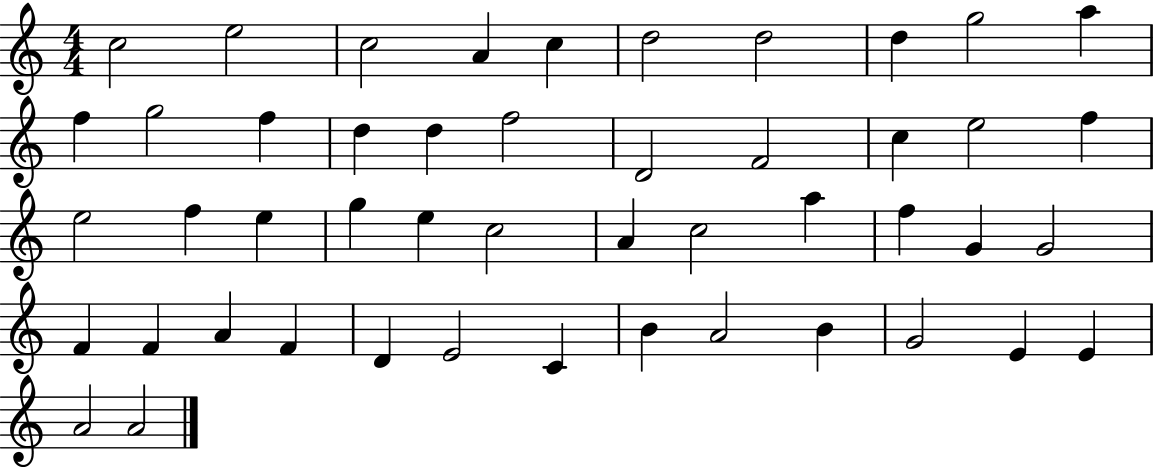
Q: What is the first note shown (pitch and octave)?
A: C5